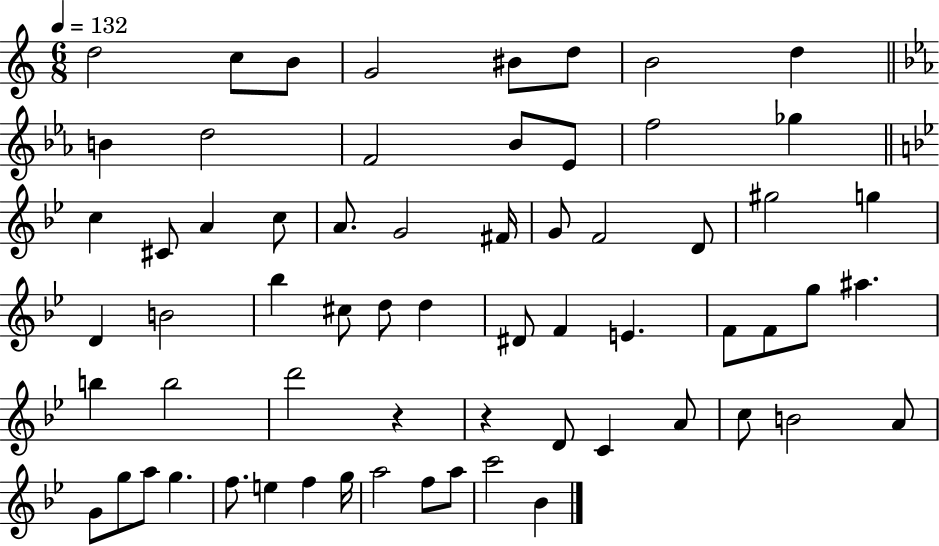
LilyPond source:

{
  \clef treble
  \numericTimeSignature
  \time 6/8
  \key c \major
  \tempo 4 = 132
  d''2 c''8 b'8 | g'2 bis'8 d''8 | b'2 d''4 | \bar "||" \break \key c \minor b'4 d''2 | f'2 bes'8 ees'8 | f''2 ges''4 | \bar "||" \break \key bes \major c''4 cis'8 a'4 c''8 | a'8. g'2 fis'16 | g'8 f'2 d'8 | gis''2 g''4 | \break d'4 b'2 | bes''4 cis''8 d''8 d''4 | dis'8 f'4 e'4. | f'8 f'8 g''8 ais''4. | \break b''4 b''2 | d'''2 r4 | r4 d'8 c'4 a'8 | c''8 b'2 a'8 | \break g'8 g''8 a''8 g''4. | f''8. e''4 f''4 g''16 | a''2 f''8 a''8 | c'''2 bes'4 | \break \bar "|."
}